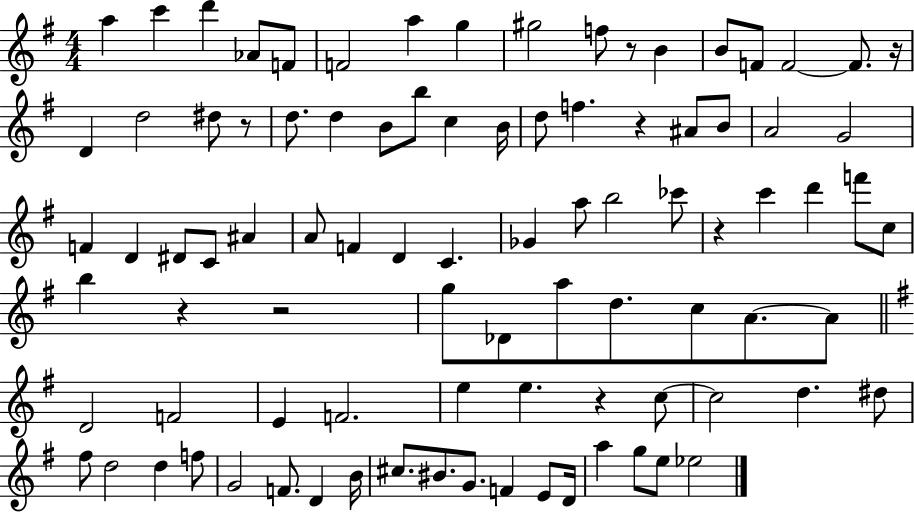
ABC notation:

X:1
T:
M:4/4
L:1/8
K:G
a2 c'2 d'2 _A =F | =F4 a2 g2 | ^g4 =f z B2 | B =F =F4- =F3/2 z/2 |
D2 d4 ^d z | d3/2 d2 B b c2 B/2 | d =f3 z2 ^A B | A4 G4 |
=F2 D2 ^D C ^A2 | A =F2 D2 C3 | _G2 a b4 _c' | z2 c'2 d'2 =f' c |
b2 z2 z4 | g _D a =d3/2 c A3/2- A ||
K:G
D4 =F4 | E2 =F6 | e2 e3 z2 c- | c4 d3 ^d |
f d4 d2 =f | G4 =F3/2 D2 B/2 | ^c3/2 ^B3/2 G3/2 =F2 E D/2 | a2 g e _e4 |]